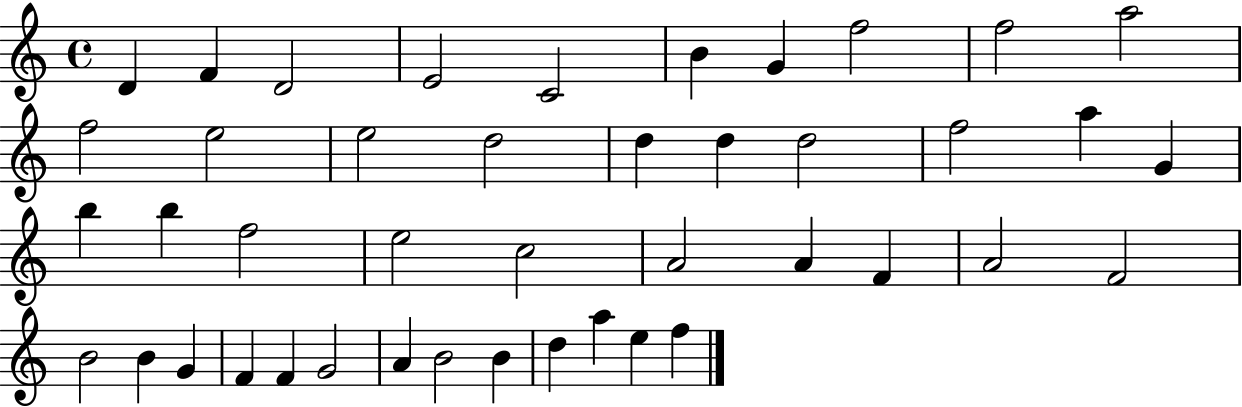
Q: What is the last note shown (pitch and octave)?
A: F5